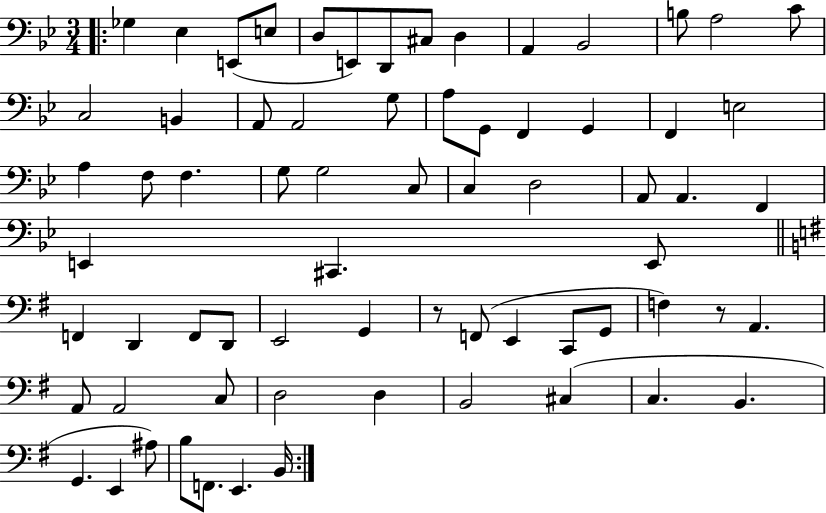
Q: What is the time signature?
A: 3/4